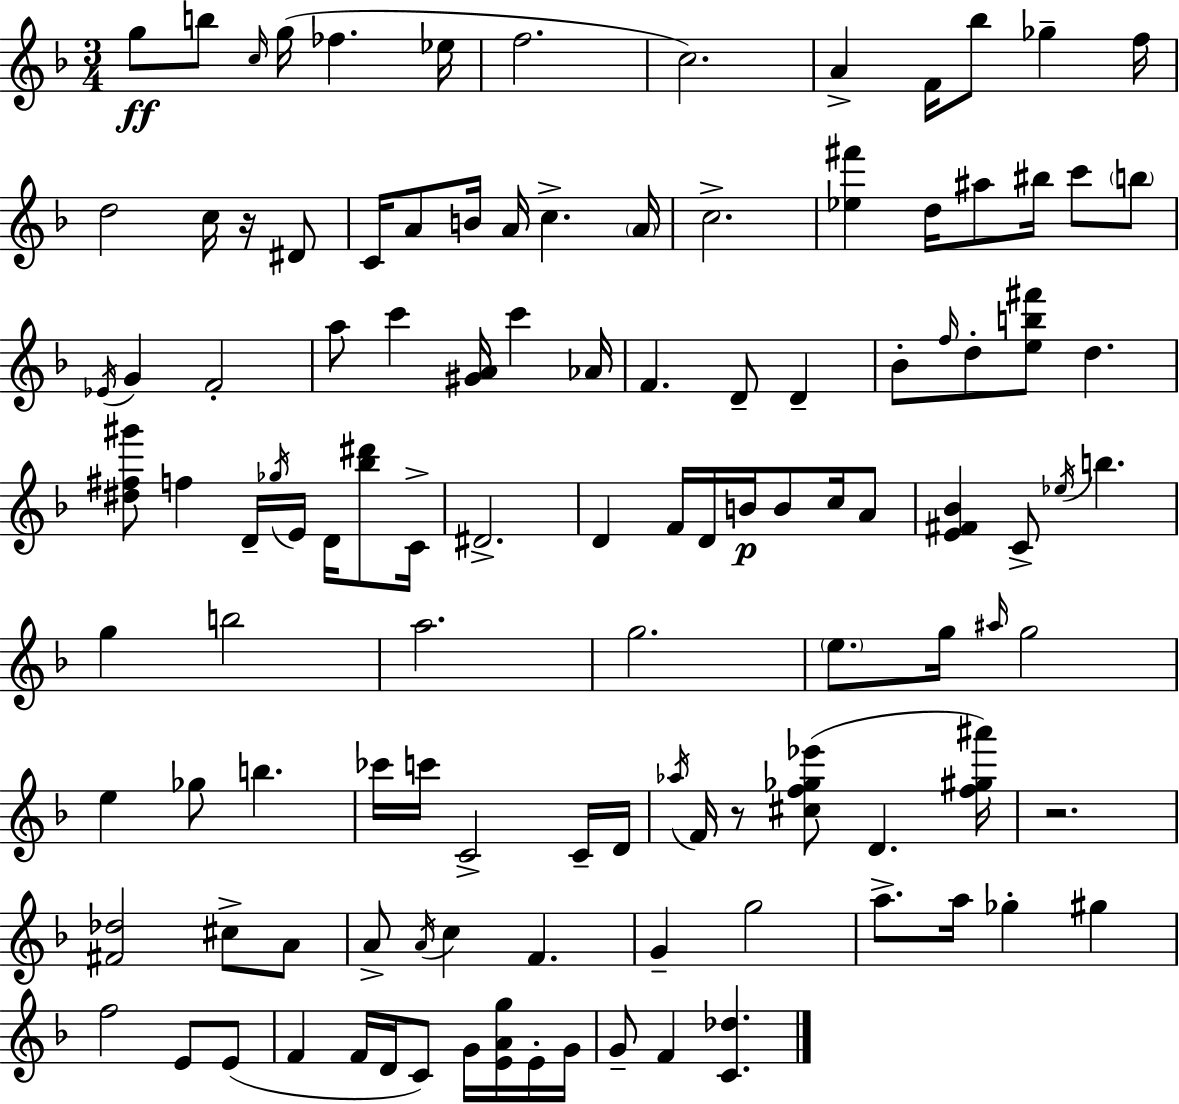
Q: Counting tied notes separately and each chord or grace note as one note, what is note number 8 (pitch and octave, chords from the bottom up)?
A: C5